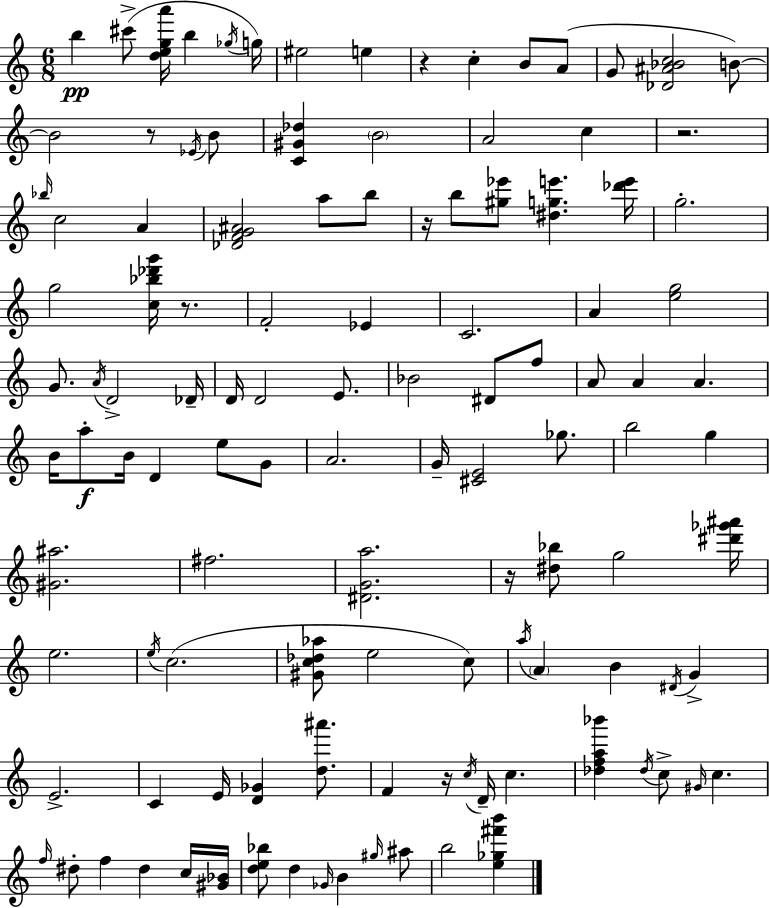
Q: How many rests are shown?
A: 7